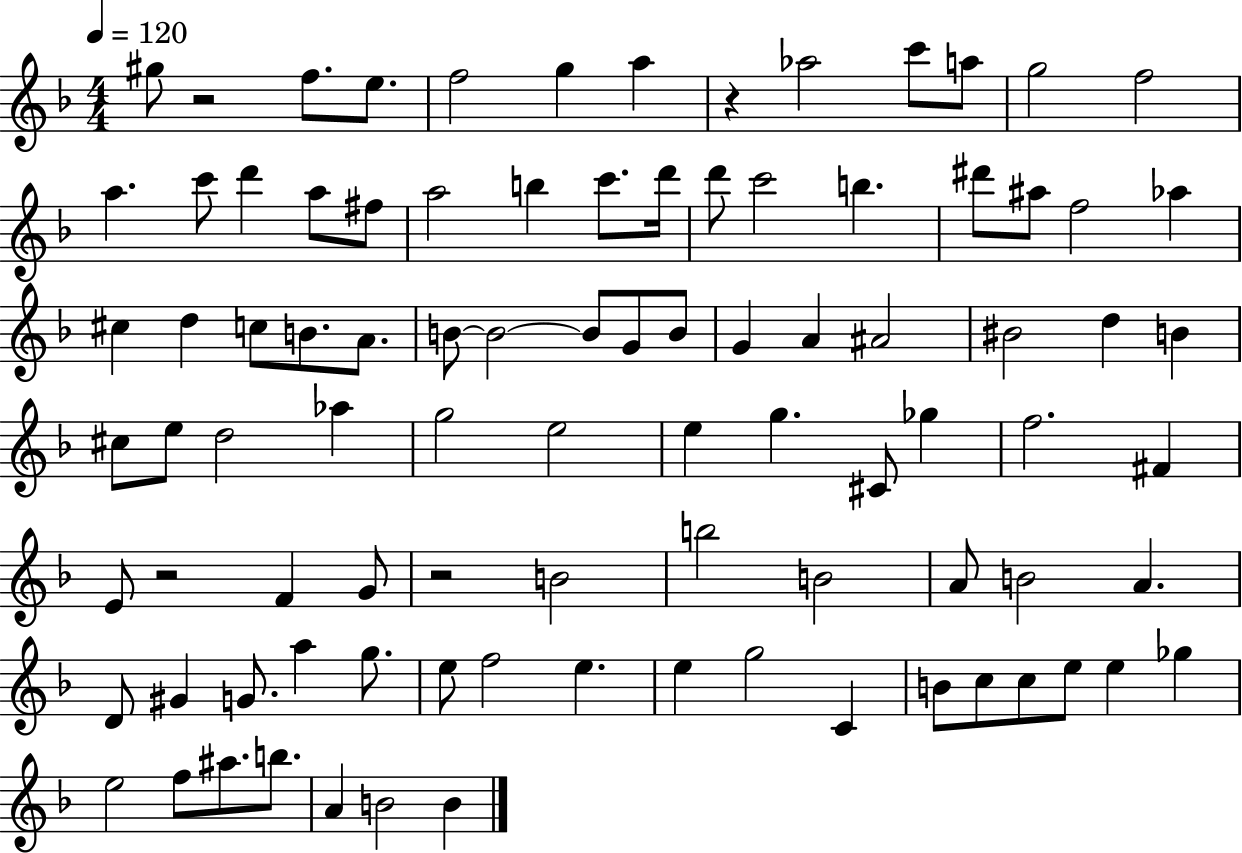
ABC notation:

X:1
T:
M:4/4
L:1/8
Q:1/4=120
K:F
^g z4 f3/2 e3/2 | f4 g2 a2 | z2 _a4 c' =a | g4 f4 |
a3 c' d'2 a ^f | a4 =b2 c'3/2 d'/2 | d' c'4 =b3 | ^d' ^a f4 _a2 |
^c2 d2 =c =B3/2 A3/2 | =B- =B4- =B G =B | G2 A2 ^A4 | ^B4 d2 =B2 |
^c e d4 _a2 | g4 e4 | e2 g3 ^C _g2 | f6 ^F2 |
E z4 F2 G | z4 =B4 | =b4 =B4 | A =B4 A3 |
D ^G2 =G3/2 a2 =g3/2 | e f4 e3 | e2 g4 C2 | =B c c e e2 _g2 |
e4 f ^a3/2 =b3/2 | A2 =B4 =B2 |]